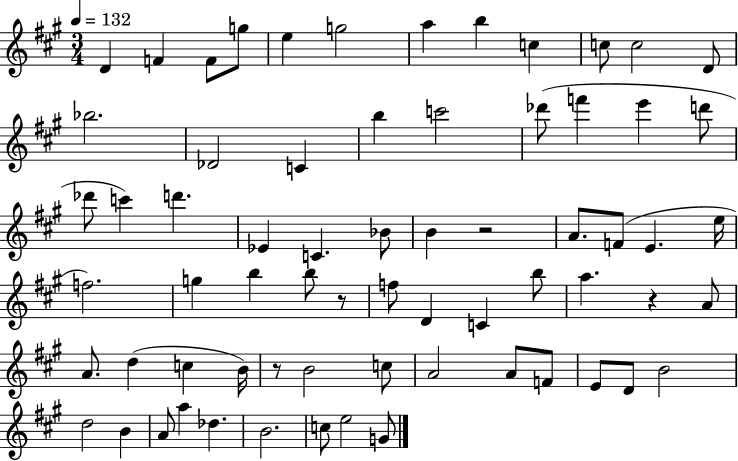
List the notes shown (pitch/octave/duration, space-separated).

D4/q F4/q F4/e G5/e E5/q G5/h A5/q B5/q C5/q C5/e C5/h D4/e Bb5/h. Db4/h C4/q B5/q C6/h Db6/e F6/q E6/q D6/e Db6/e C6/q D6/q. Eb4/q C4/q. Bb4/e B4/q R/h A4/e. F4/e E4/q. E5/s F5/h. G5/q B5/q B5/e R/e F5/e D4/q C4/q B5/e A5/q. R/q A4/e A4/e. D5/q C5/q B4/s R/e B4/h C5/e A4/h A4/e F4/e E4/e D4/e B4/h D5/h B4/q A4/e A5/q Db5/q. B4/h. C5/e E5/h G4/e